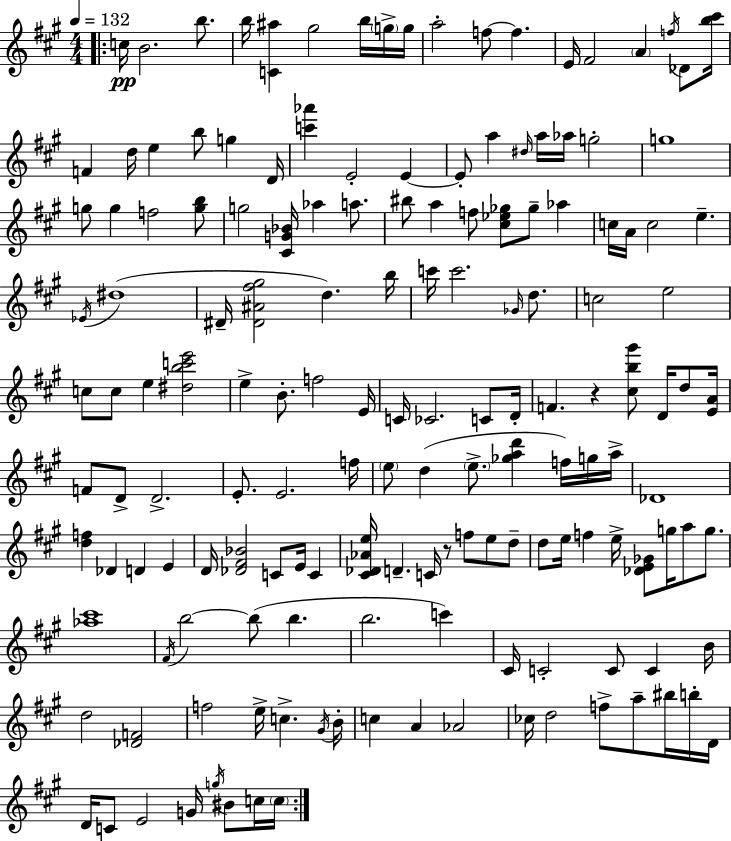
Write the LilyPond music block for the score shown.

{
  \clef treble
  \numericTimeSignature
  \time 4/4
  \key a \major
  \tempo 4 = 132
  \repeat volta 2 { \bar ".|:" c''16\pp b'2. b''8. | b''16 <c' ais''>4 gis''2 b''16 \parenthesize g''16-> g''16 | a''2-. f''8~ f''4. | e'16 fis'2 \parenthesize a'4 \acciaccatura { f''16 } des'8 <b'' cis'''>16 | \break f'4 d''16 e''4 b''8 g''4 d'16 | <c''' aes'''>4 e'2-. e'4~ | e'8-. a''4 \grace { dis''16 } a''16 aes''16 g''2-. | g''1 | \break g''8 g''4 f''2 <g'' b''>8 | g''2 <cis' g' bes'>16 aes''4 a''8. | bis''8 a''4 f''8 <cis'' ees'' ges''>8 ges''8-- aes''4 | c''16 a'16 c''2 e''4.-- | \break \acciaccatura { ees'16 } dis''1( | dis'16-- <dis' ais' fis'' gis''>2 d''4.) b''16 | c'''16 c'''2. \grace { ges'16 } d''8. | c''2 e''2 | \break c''8 c''8 e''4 <dis'' b'' c''' e'''>2 | e''4-> b'8.-. f''2 e'16 | c'16 ces'2. c'8 d'16-. | f'4. r4 <cis'' b'' gis'''>8 d'16 d''8 <e' a'>16 | \break f'8 d'8-> d'2.-> | e'8.-. e'2. f''16 | \parenthesize e''8 d''4( \parenthesize e''8.-> <ges'' a'' d'''>4 f''16) g''16 a''16-> | des'1 | \break <d'' f''>4 des'4 d'4 e'4 | d'16 <des' fis' bes'>2 c'8 e'16 c'4 | <cis' des' aes' e''>16 d'4.-- c'16 r8 f''8 e''8 d''8-- | d''8 e''16 f''4 e''16-> <des' e' ges'>8 g''16 a''8 g''8. | \break <aes'' cis'''>1 | \acciaccatura { fis'16 } b''2~ b''8( b''4. | b''2. c'''4) | cis'16 c'2-. c'8 c'4 b'16 | \break d''2 <des' f'>2 | f''2 e''16-> c''4.-> \acciaccatura { gis'16 } b'16-. | c''4 a'4 aes'2 | ces''16 d''2 f''8-> a''8-- bis''16 b''16-. d'16 | \break d'16 c'8 e'2 g'16 \acciaccatura { g''16 } bis'8 c''16 \parenthesize c''16 | }
}